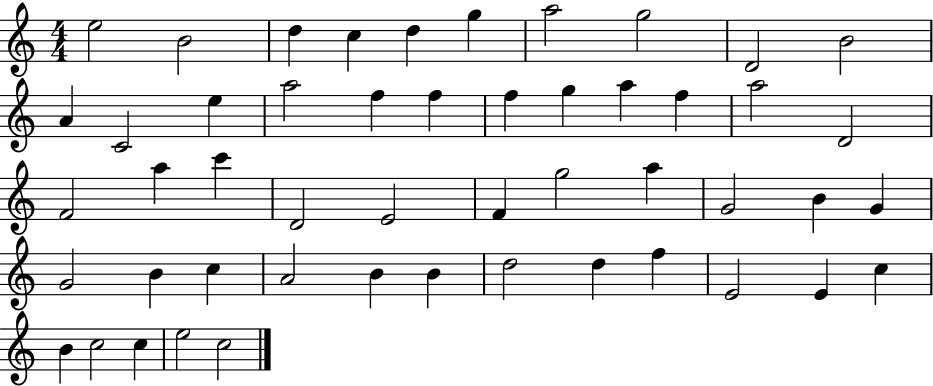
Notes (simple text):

E5/h B4/h D5/q C5/q D5/q G5/q A5/h G5/h D4/h B4/h A4/q C4/h E5/q A5/h F5/q F5/q F5/q G5/q A5/q F5/q A5/h D4/h F4/h A5/q C6/q D4/h E4/h F4/q G5/h A5/q G4/h B4/q G4/q G4/h B4/q C5/q A4/h B4/q B4/q D5/h D5/q F5/q E4/h E4/q C5/q B4/q C5/h C5/q E5/h C5/h